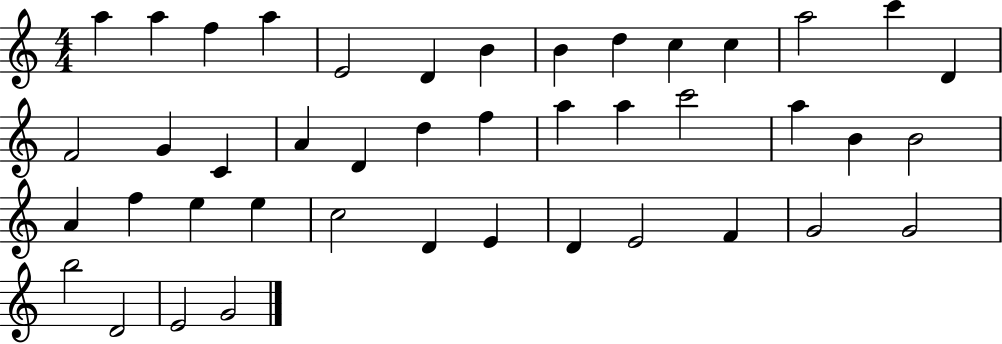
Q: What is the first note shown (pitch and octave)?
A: A5